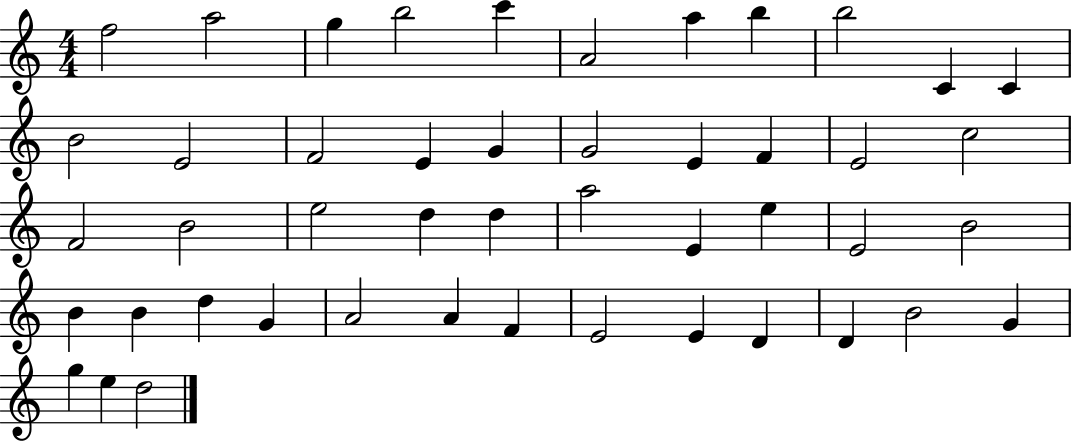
X:1
T:
M:4/4
L:1/8
K:C
f4 a4 | g2 b4 c'2 | A4 a2 b2 | b4 C2 C2 |
B4 E4 | F4 E2 G2 | G4 E2 F2 | E4 c4 |
F4 B4 | e4 d2 d2 | a4 E2 e2 | E4 B4 |
B2 B2 d2 G2 | A4 A2 F2 | E4 E2 D2 | D2 B4 G2 |
g2 e2 d4 |]